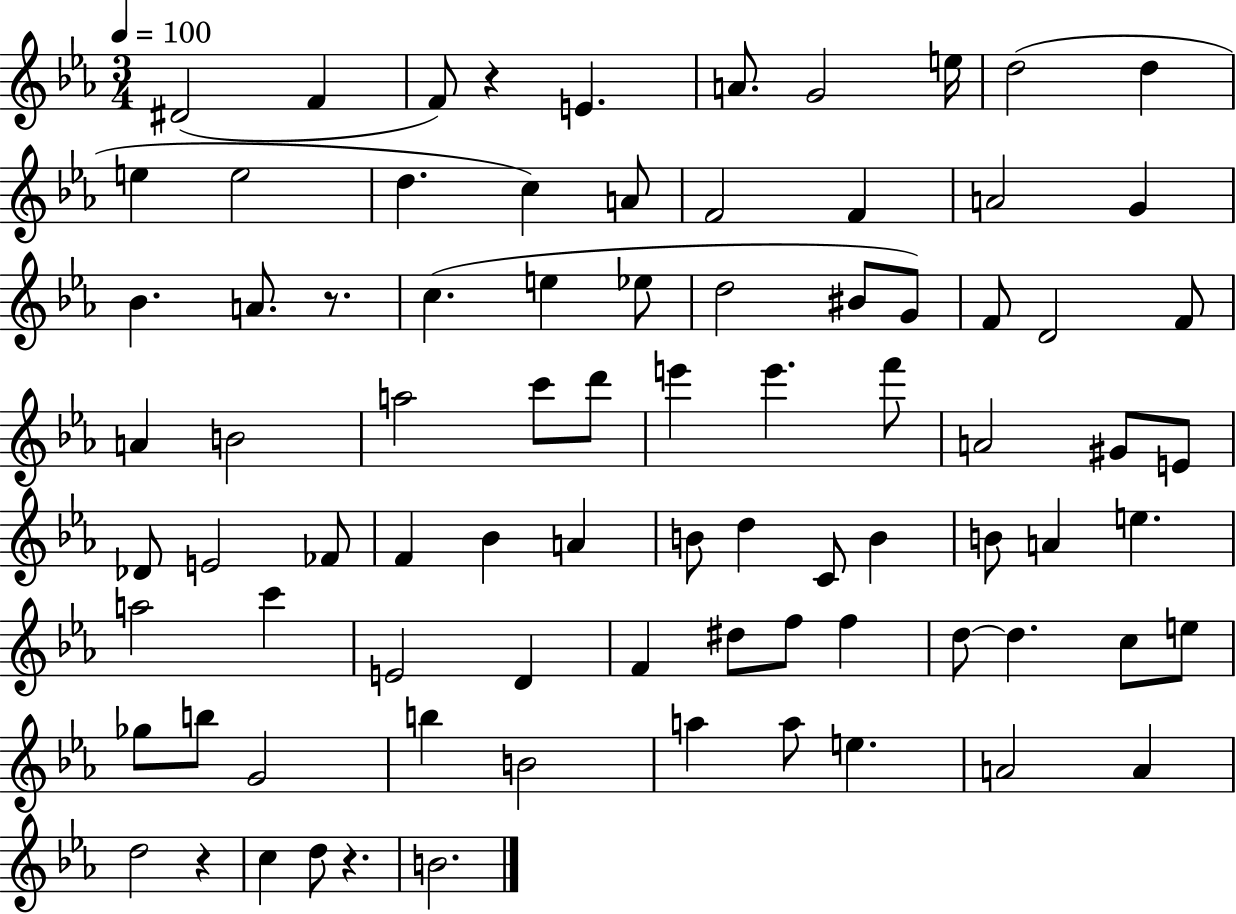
{
  \clef treble
  \numericTimeSignature
  \time 3/4
  \key ees \major
  \tempo 4 = 100
  dis'2( f'4 | f'8) r4 e'4. | a'8. g'2 e''16 | d''2( d''4 | \break e''4 e''2 | d''4. c''4) a'8 | f'2 f'4 | a'2 g'4 | \break bes'4. a'8. r8. | c''4.( e''4 ees''8 | d''2 bis'8 g'8) | f'8 d'2 f'8 | \break a'4 b'2 | a''2 c'''8 d'''8 | e'''4 e'''4. f'''8 | a'2 gis'8 e'8 | \break des'8 e'2 fes'8 | f'4 bes'4 a'4 | b'8 d''4 c'8 b'4 | b'8 a'4 e''4. | \break a''2 c'''4 | e'2 d'4 | f'4 dis''8 f''8 f''4 | d''8~ d''4. c''8 e''8 | \break ges''8 b''8 g'2 | b''4 b'2 | a''4 a''8 e''4. | a'2 a'4 | \break d''2 r4 | c''4 d''8 r4. | b'2. | \bar "|."
}